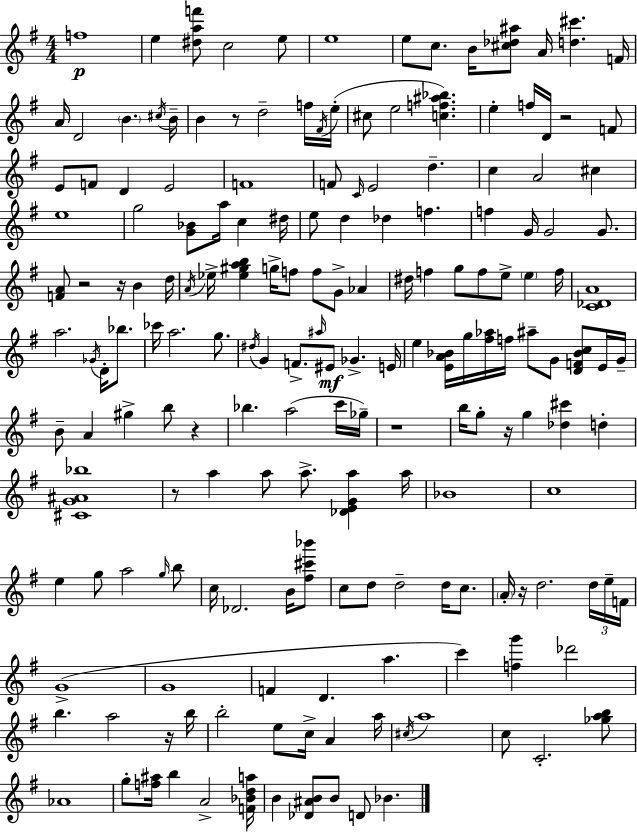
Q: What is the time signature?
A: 4/4